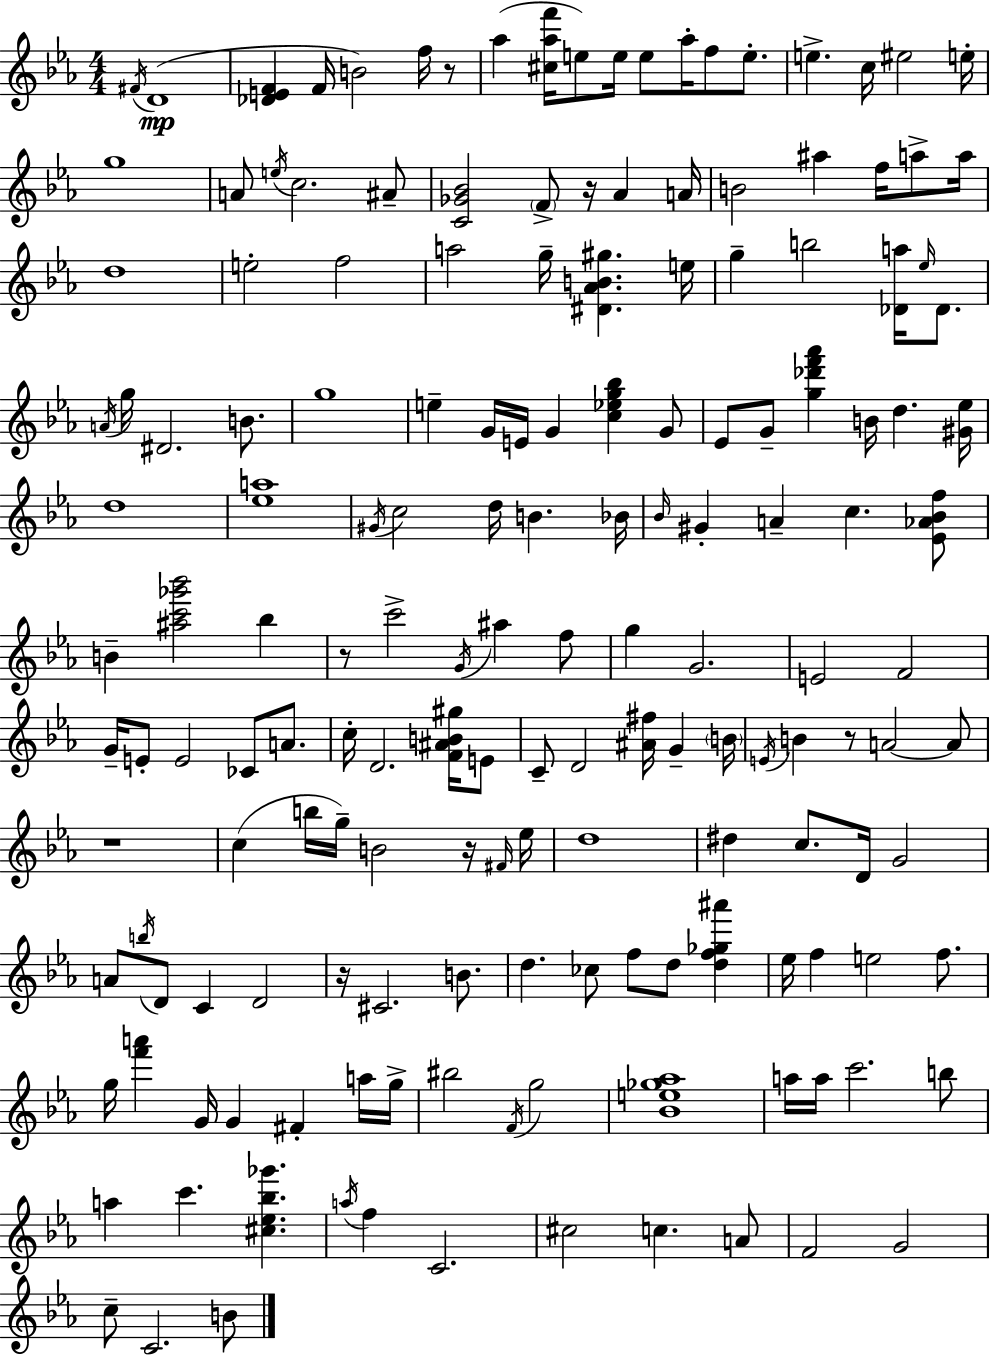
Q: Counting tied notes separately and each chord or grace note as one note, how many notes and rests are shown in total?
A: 165